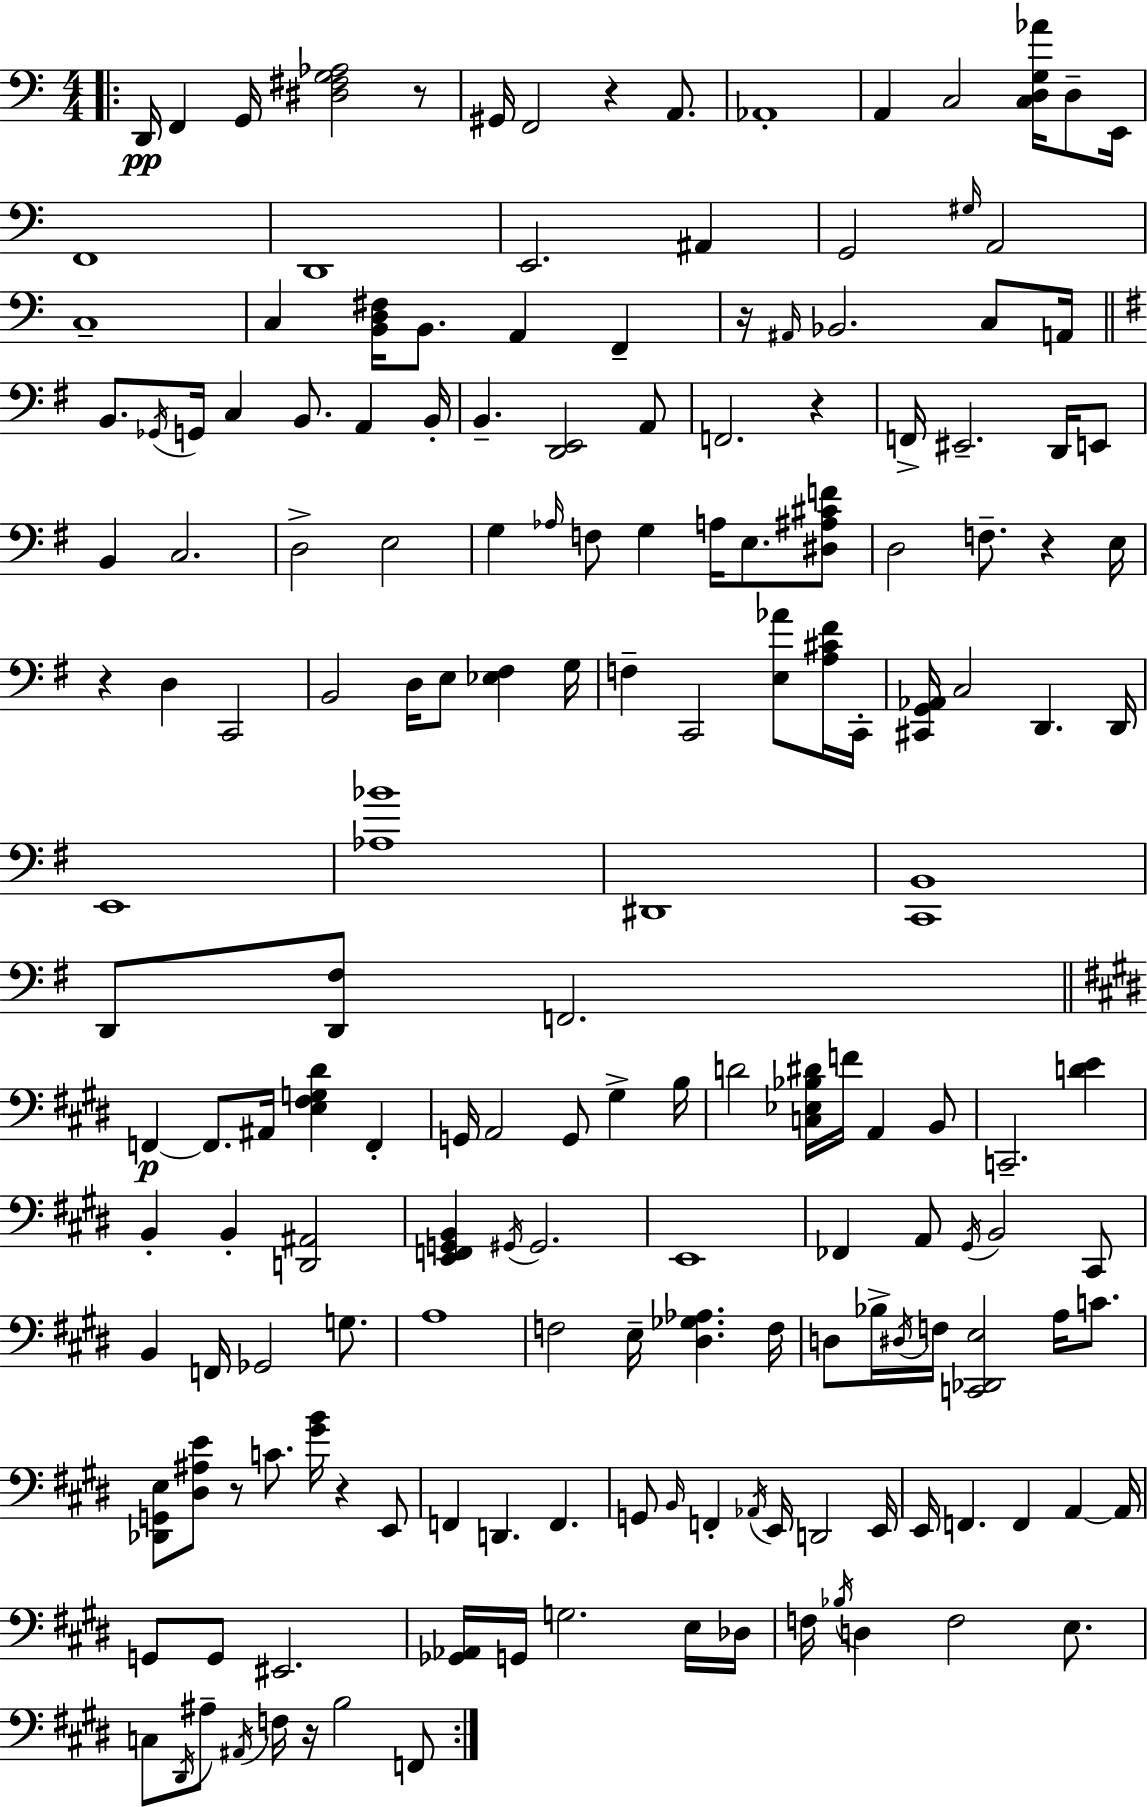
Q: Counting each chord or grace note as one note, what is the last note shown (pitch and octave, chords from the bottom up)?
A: F2